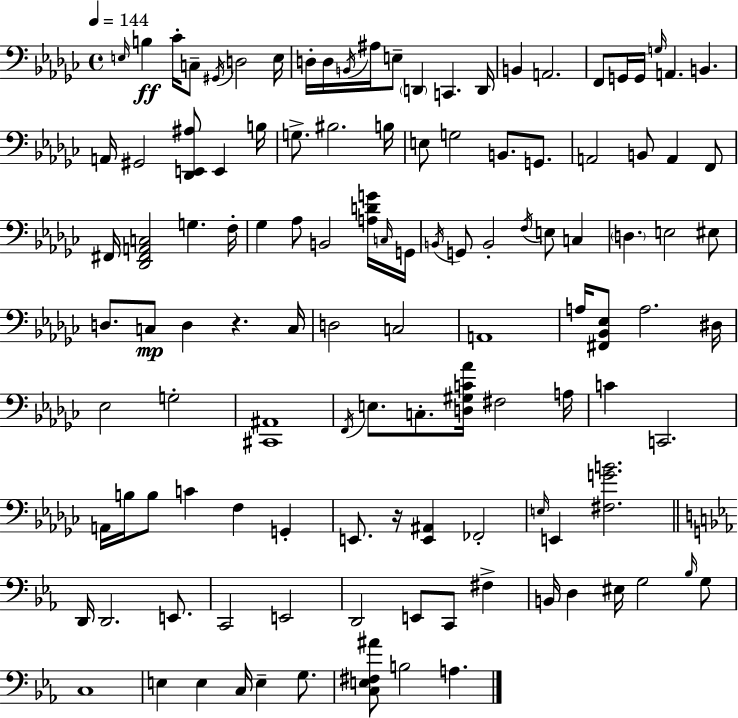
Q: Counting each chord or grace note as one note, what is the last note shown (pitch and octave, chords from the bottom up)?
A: A3